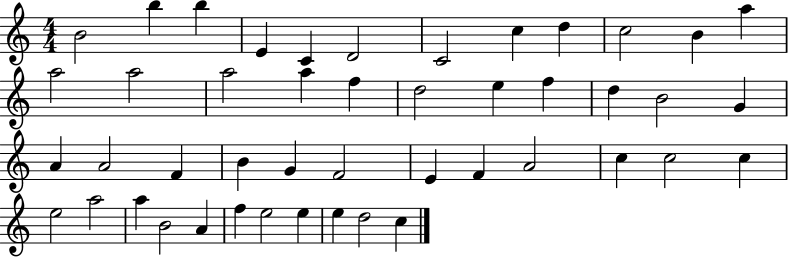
{
  \clef treble
  \numericTimeSignature
  \time 4/4
  \key c \major
  b'2 b''4 b''4 | e'4 c'4 d'2 | c'2 c''4 d''4 | c''2 b'4 a''4 | \break a''2 a''2 | a''2 a''4 f''4 | d''2 e''4 f''4 | d''4 b'2 g'4 | \break a'4 a'2 f'4 | b'4 g'4 f'2 | e'4 f'4 a'2 | c''4 c''2 c''4 | \break e''2 a''2 | a''4 b'2 a'4 | f''4 e''2 e''4 | e''4 d''2 c''4 | \break \bar "|."
}